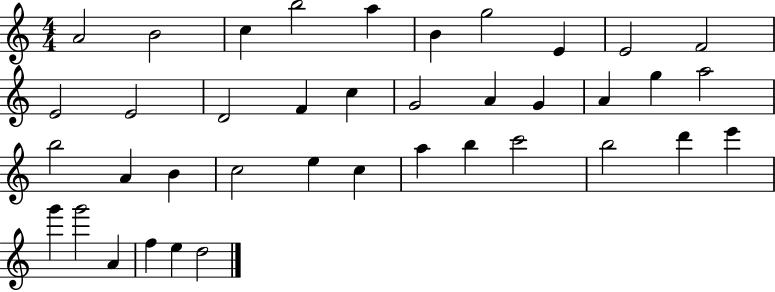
A4/h B4/h C5/q B5/h A5/q B4/q G5/h E4/q E4/h F4/h E4/h E4/h D4/h F4/q C5/q G4/h A4/q G4/q A4/q G5/q A5/h B5/h A4/q B4/q C5/h E5/q C5/q A5/q B5/q C6/h B5/h D6/q E6/q G6/q G6/h A4/q F5/q E5/q D5/h